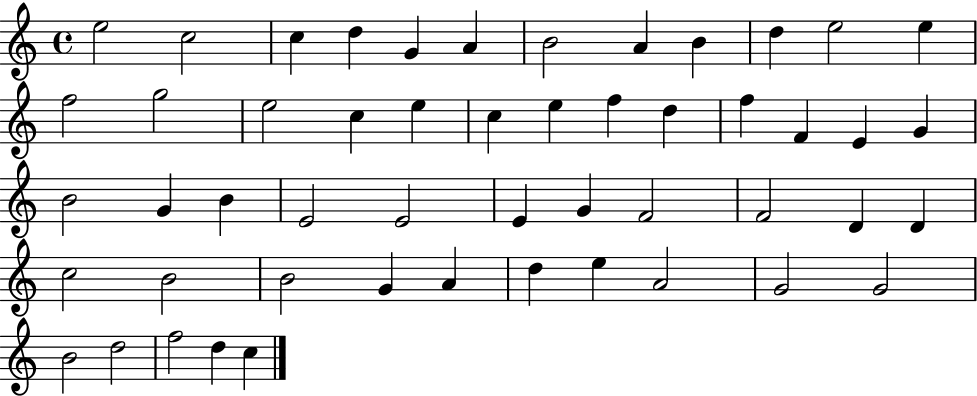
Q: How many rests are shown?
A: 0